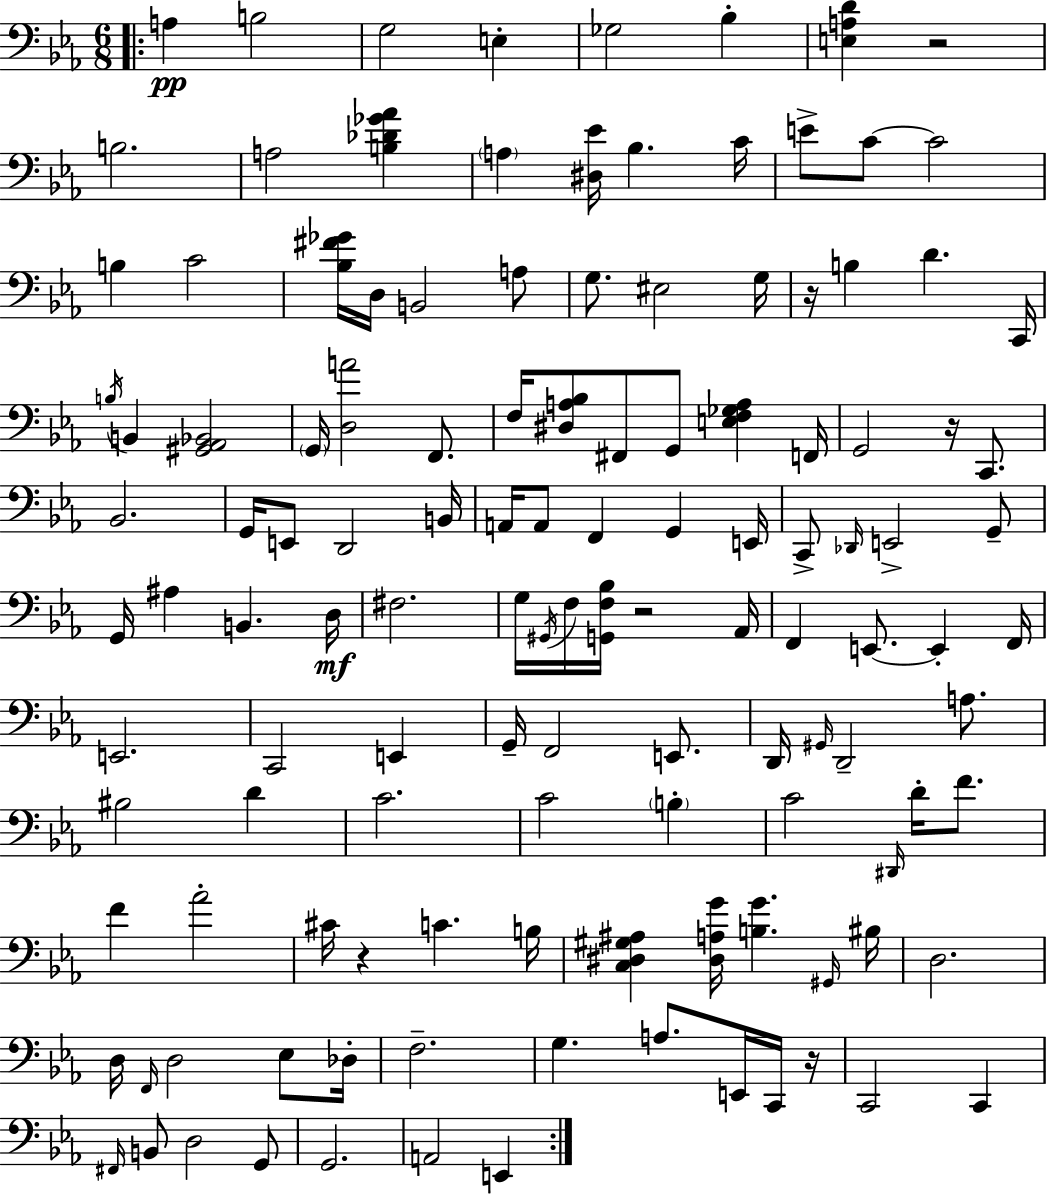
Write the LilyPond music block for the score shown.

{
  \clef bass
  \numericTimeSignature
  \time 6/8
  \key ees \major
  \repeat volta 2 { \bar ".|:" a4\pp b2 | g2 e4-. | ges2 bes4-. | <e a d'>4 r2 | \break b2. | a2 <b des' ges' aes'>4 | \parenthesize a4 <dis ees'>16 bes4. c'16 | e'8-> c'8~ c'2 | \break b4 c'2 | <bes fis' ges'>16 d16 b,2 a8 | g8. eis2 g16 | r16 b4 d'4. c,16 | \break \acciaccatura { b16 } b,4 <gis, aes, bes,>2 | \parenthesize g,16 <d a'>2 f,8. | f16 <dis a bes>8 fis,8 g,8 <e f ges a>4 f,16 | g,2 r16 c,8. | \break bes,2. | g,16 e,8 d,2 b,16 | a,16 a,8 f,4 g,4 e,16 | c,8-> \grace { des,16 } e,2-> g,8-- | \break g,16 ais4 b,4. d16\mf | fis2. | g16 \acciaccatura { gis,16 } f16 <g, f bes>16 r2 aes,16 | f,4 e,8.~ e,4-. f,16 | \break e,2. | c,2 e,4 | g,16-- f,2 e,8. | d,16 \grace { gis,16 } d,2-- a8. | \break bis2 d'4 | c'2. | c'2 \parenthesize b4-. | c'2 \grace { dis,16 } d'16-. f'8. | \break f'4 aes'2-. | cis'16 r4 c'4. b16 | <c dis gis ais>4 <dis a g'>16 <b g'>4. \grace { gis,16 } bis16 | d2. | \break d16 \grace { f,16 } d2 ees8 des16-. | f2.-- | g4. a8. e,16 c,16 r16 | c,2 c,4 | \break \grace { fis,16 } b,8 d2 g,8 | g,2. | a,2 e,4 | }
}